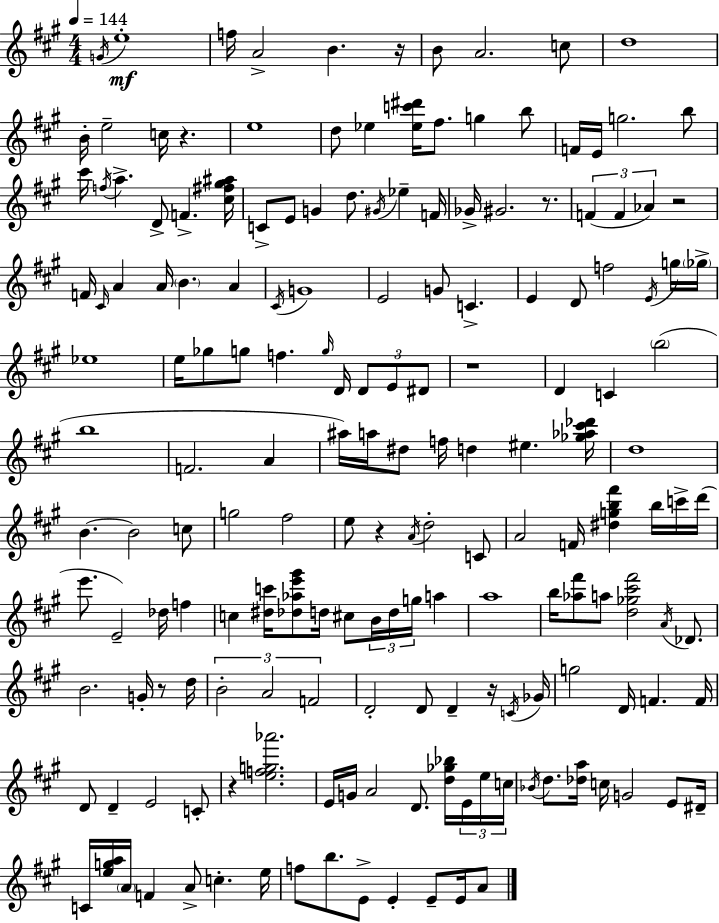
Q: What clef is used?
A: treble